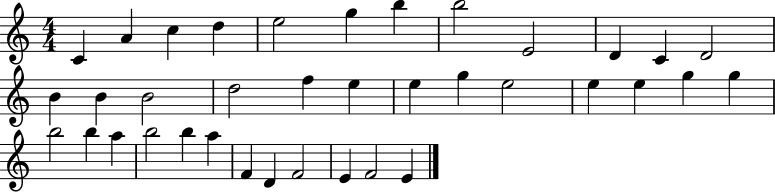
X:1
T:
M:4/4
L:1/8
K:C
C2 A2 c2 d2 | e4 g2 b2 | b4 E4 | D2 C2 D4 |
B2 B2 B4 | d4 f2 e2 | e2 g2 e4 | e2 e2 g2 g2 |
b4 b2 a2 | b4 b2 a2 | F2 D2 F4 | E2 F4 E2 |]